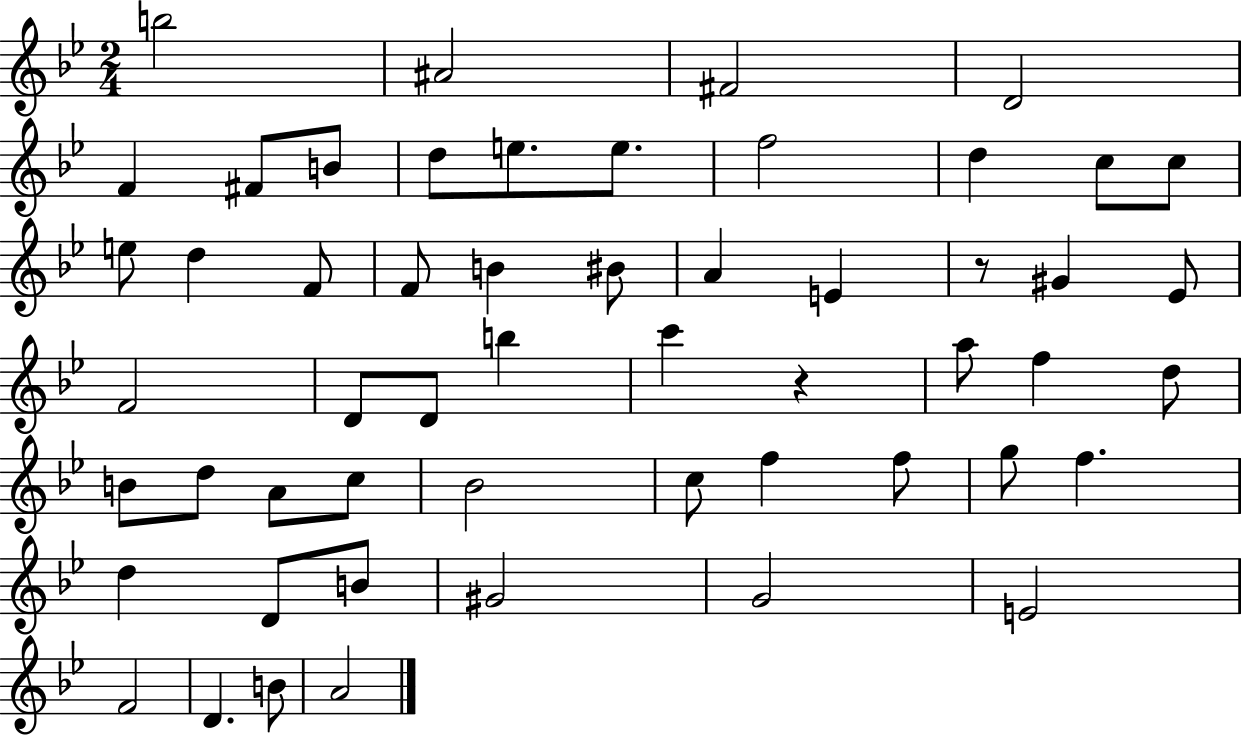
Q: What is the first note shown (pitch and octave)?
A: B5